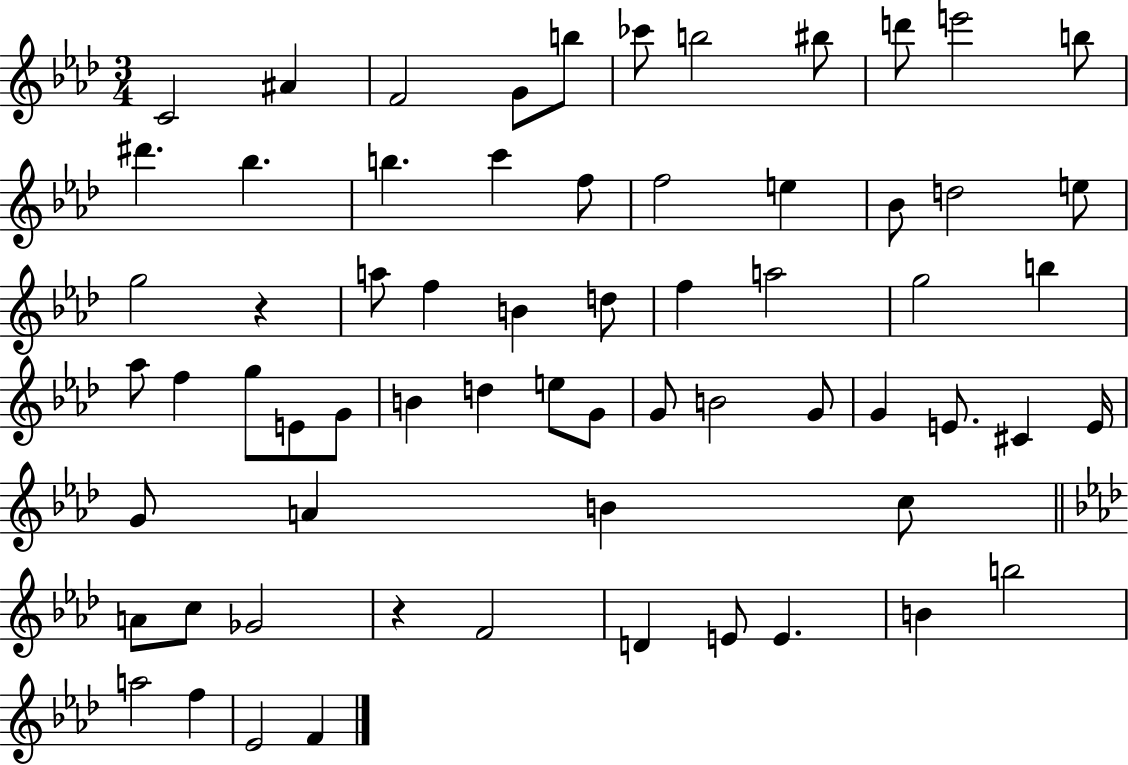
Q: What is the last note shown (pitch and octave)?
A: F4